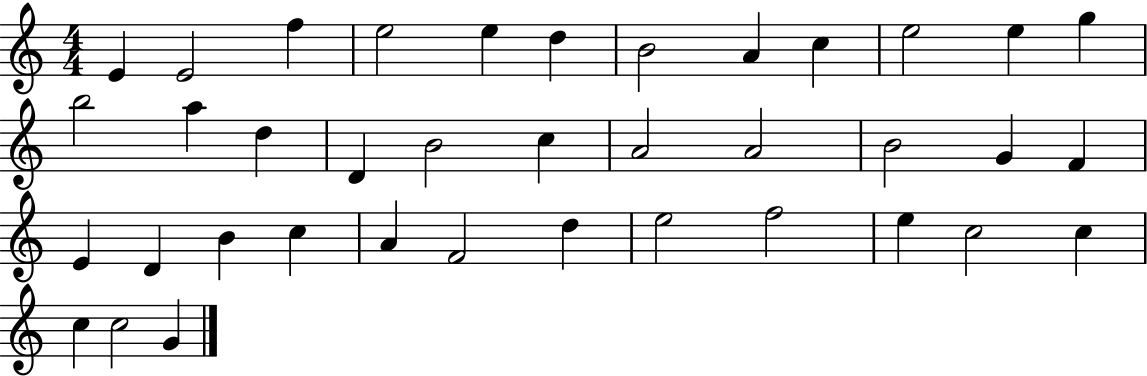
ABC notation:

X:1
T:
M:4/4
L:1/8
K:C
E2 E4 f2 | e4 e2 d2 | B4 A2 c2 | e4 e2 g2 |
b4 a2 d2 | D2 B4 c2 | A4 A4 | B4 G2 F2 |
E2 D2 B2 c2 | A2 F4 d2 | e4 f4 | e2 c4 c2 |
c2 c4 G2 |]